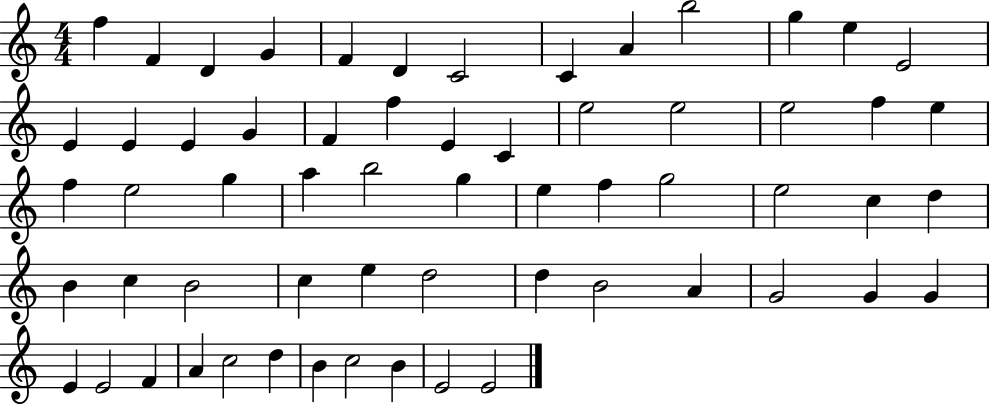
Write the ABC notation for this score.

X:1
T:
M:4/4
L:1/8
K:C
f2 F2 D2 G2 | F2 D2 C4 | C2 A2 b4 | g2 e2 E4 |
E2 E2 E2 G2 | F2 f2 E2 C2 | e4 e4 | e4 f2 e2 |
f2 e4 g2 | a2 b4 g2 | e2 f2 g4 | e4 c2 d2 |
B2 c2 B4 | c2 e2 d4 | d2 B4 A2 | G4 G2 G2 |
E2 E4 F2 | A2 c4 d2 | B2 c4 B2 | E4 E4 |]